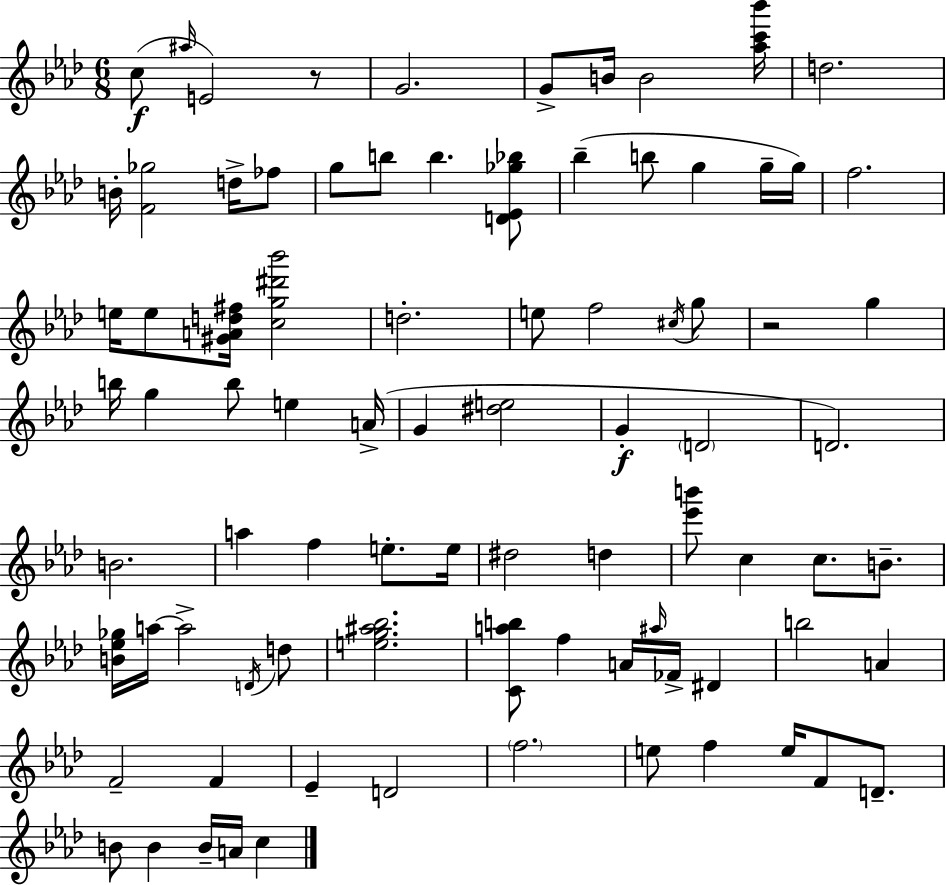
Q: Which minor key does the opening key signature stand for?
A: F minor